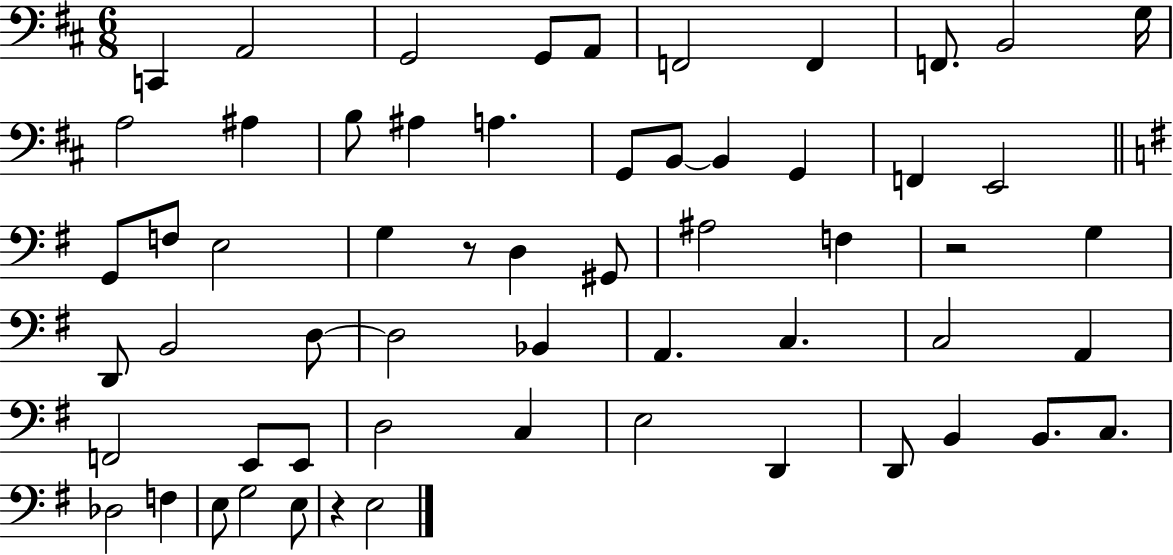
C2/q A2/h G2/h G2/e A2/e F2/h F2/q F2/e. B2/h G3/s A3/h A#3/q B3/e A#3/q A3/q. G2/e B2/e B2/q G2/q F2/q E2/h G2/e F3/e E3/h G3/q R/e D3/q G#2/e A#3/h F3/q R/h G3/q D2/e B2/h D3/e D3/h Bb2/q A2/q. C3/q. C3/h A2/q F2/h E2/e E2/e D3/h C3/q E3/h D2/q D2/e B2/q B2/e. C3/e. Db3/h F3/q E3/e G3/h E3/e R/q E3/h